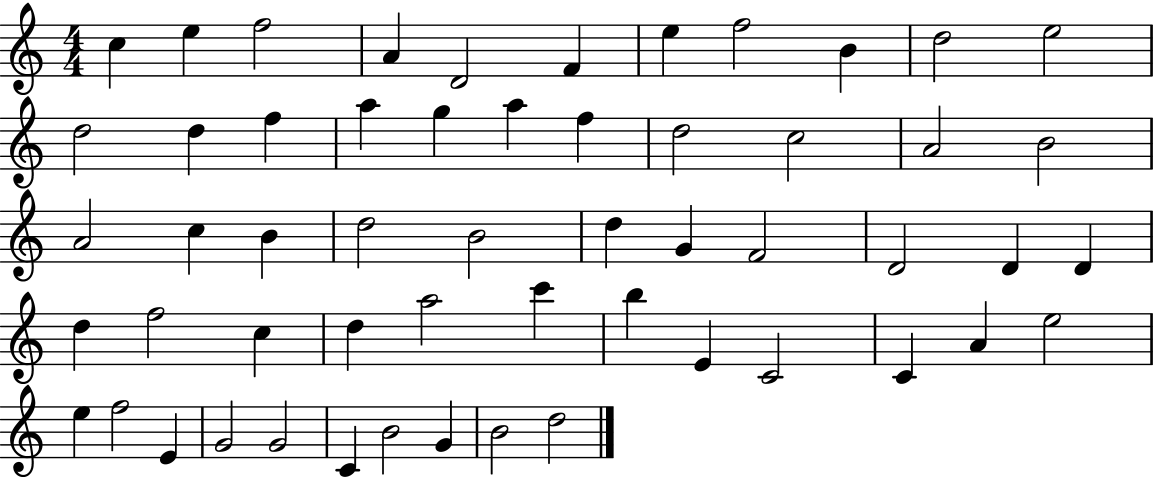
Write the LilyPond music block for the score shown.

{
  \clef treble
  \numericTimeSignature
  \time 4/4
  \key c \major
  c''4 e''4 f''2 | a'4 d'2 f'4 | e''4 f''2 b'4 | d''2 e''2 | \break d''2 d''4 f''4 | a''4 g''4 a''4 f''4 | d''2 c''2 | a'2 b'2 | \break a'2 c''4 b'4 | d''2 b'2 | d''4 g'4 f'2 | d'2 d'4 d'4 | \break d''4 f''2 c''4 | d''4 a''2 c'''4 | b''4 e'4 c'2 | c'4 a'4 e''2 | \break e''4 f''2 e'4 | g'2 g'2 | c'4 b'2 g'4 | b'2 d''2 | \break \bar "|."
}